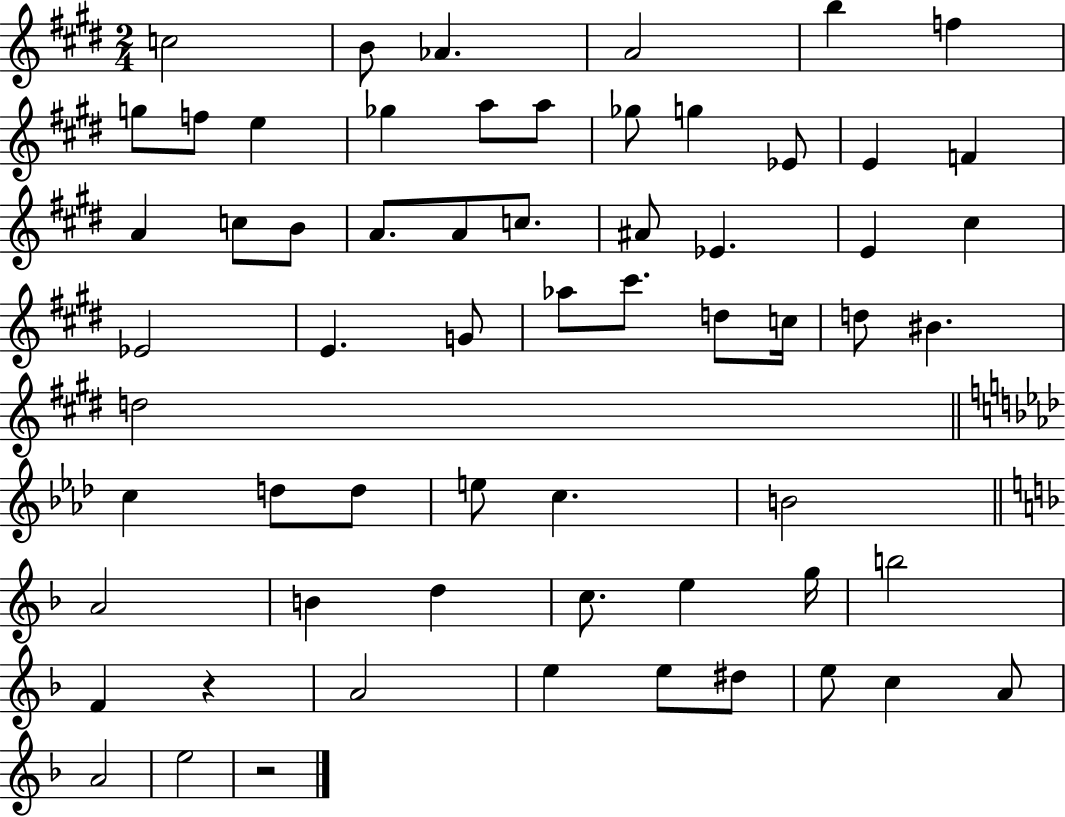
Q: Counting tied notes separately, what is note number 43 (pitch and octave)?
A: B4